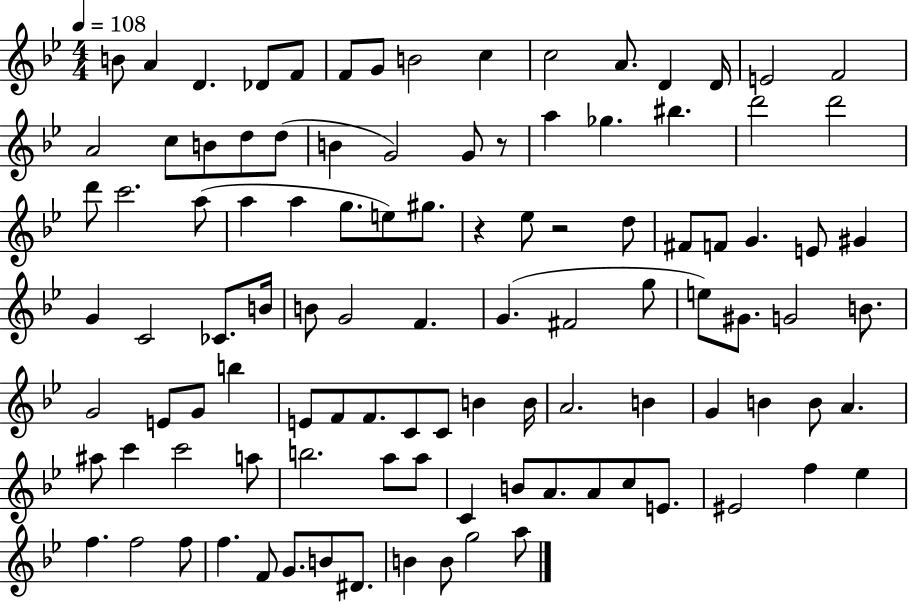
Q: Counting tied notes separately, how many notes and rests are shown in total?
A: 105